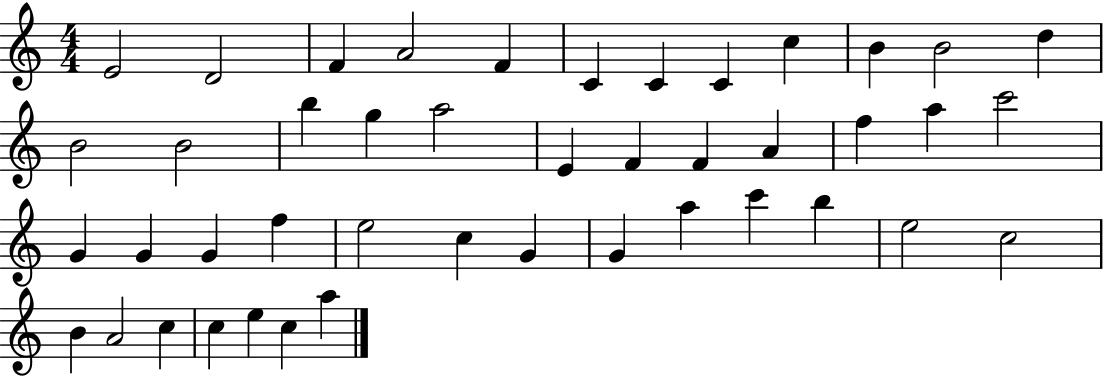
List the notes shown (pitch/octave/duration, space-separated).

E4/h D4/h F4/q A4/h F4/q C4/q C4/q C4/q C5/q B4/q B4/h D5/q B4/h B4/h B5/q G5/q A5/h E4/q F4/q F4/q A4/q F5/q A5/q C6/h G4/q G4/q G4/q F5/q E5/h C5/q G4/q G4/q A5/q C6/q B5/q E5/h C5/h B4/q A4/h C5/q C5/q E5/q C5/q A5/q